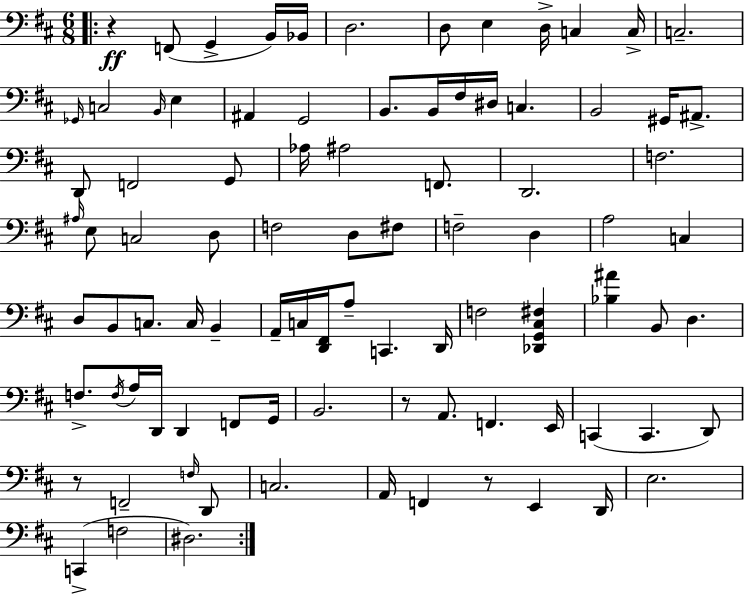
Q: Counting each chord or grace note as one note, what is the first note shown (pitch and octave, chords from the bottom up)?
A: F2